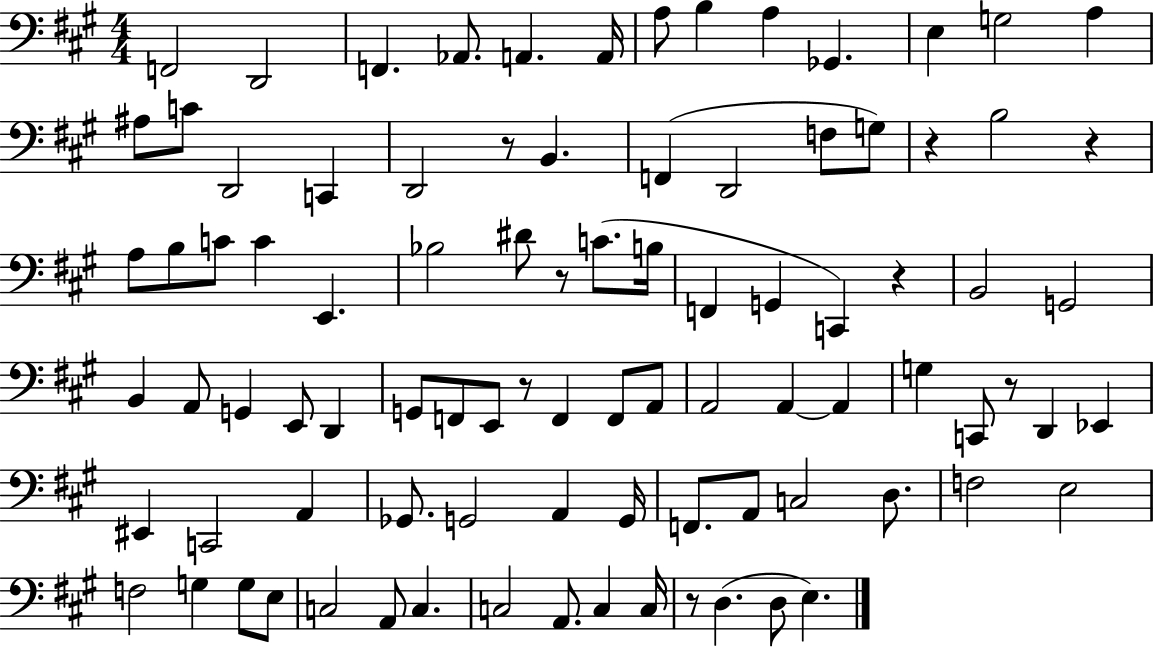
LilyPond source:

{
  \clef bass
  \numericTimeSignature
  \time 4/4
  \key a \major
  f,2 d,2 | f,4. aes,8. a,4. a,16 | a8 b4 a4 ges,4. | e4 g2 a4 | \break ais8 c'8 d,2 c,4 | d,2 r8 b,4. | f,4( d,2 f8 g8) | r4 b2 r4 | \break a8 b8 c'8 c'4 e,4. | bes2 dis'8 r8 c'8.( b16 | f,4 g,4 c,4) r4 | b,2 g,2 | \break b,4 a,8 g,4 e,8 d,4 | g,8 f,8 e,8 r8 f,4 f,8 a,8 | a,2 a,4~ a,4 | g4 c,8 r8 d,4 ees,4 | \break eis,4 c,2 a,4 | ges,8. g,2 a,4 g,16 | f,8. a,8 c2 d8. | f2 e2 | \break f2 g4 g8 e8 | c2 a,8 c4. | c2 a,8. c4 c16 | r8 d4.( d8 e4.) | \break \bar "|."
}